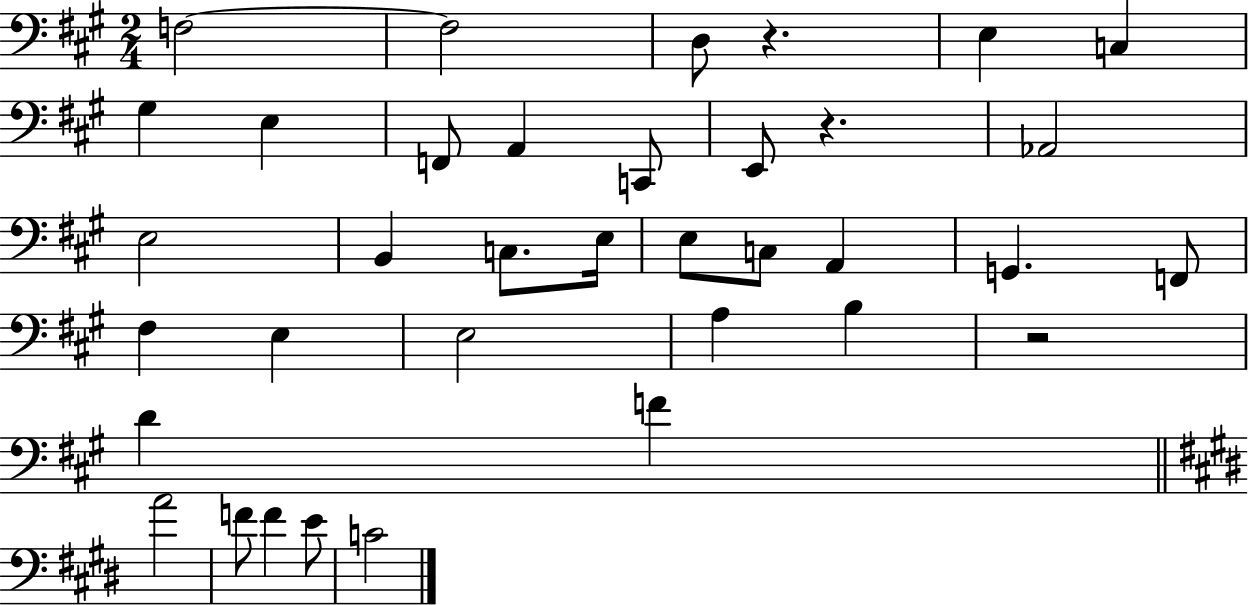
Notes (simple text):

F3/h F3/h D3/e R/q. E3/q C3/q G#3/q E3/q F2/e A2/q C2/e E2/e R/q. Ab2/h E3/h B2/q C3/e. E3/s E3/e C3/e A2/q G2/q. F2/e F#3/q E3/q E3/h A3/q B3/q R/h D4/q F4/q A4/h F4/e F4/q E4/e C4/h